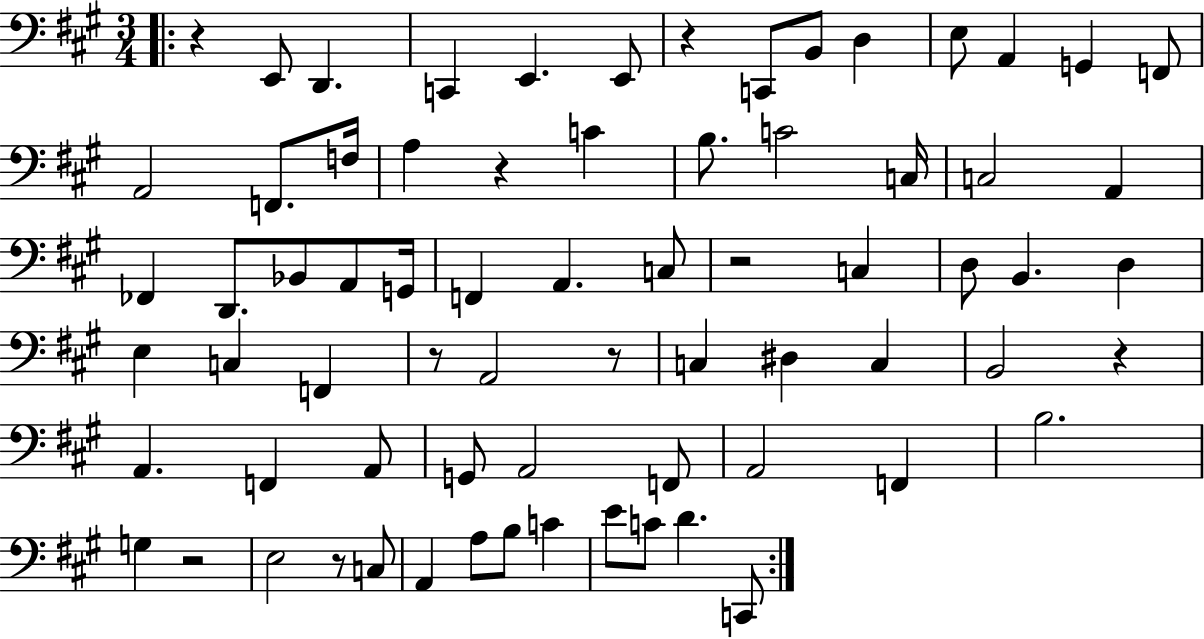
R/q E2/e D2/q. C2/q E2/q. E2/e R/q C2/e B2/e D3/q E3/e A2/q G2/q F2/e A2/h F2/e. F3/s A3/q R/q C4/q B3/e. C4/h C3/s C3/h A2/q Fb2/q D2/e. Bb2/e A2/e G2/s F2/q A2/q. C3/e R/h C3/q D3/e B2/q. D3/q E3/q C3/q F2/q R/e A2/h R/e C3/q D#3/q C3/q B2/h R/q A2/q. F2/q A2/e G2/e A2/h F2/e A2/h F2/q B3/h. G3/q R/h E3/h R/e C3/e A2/q A3/e B3/e C4/q E4/e C4/e D4/q. C2/e